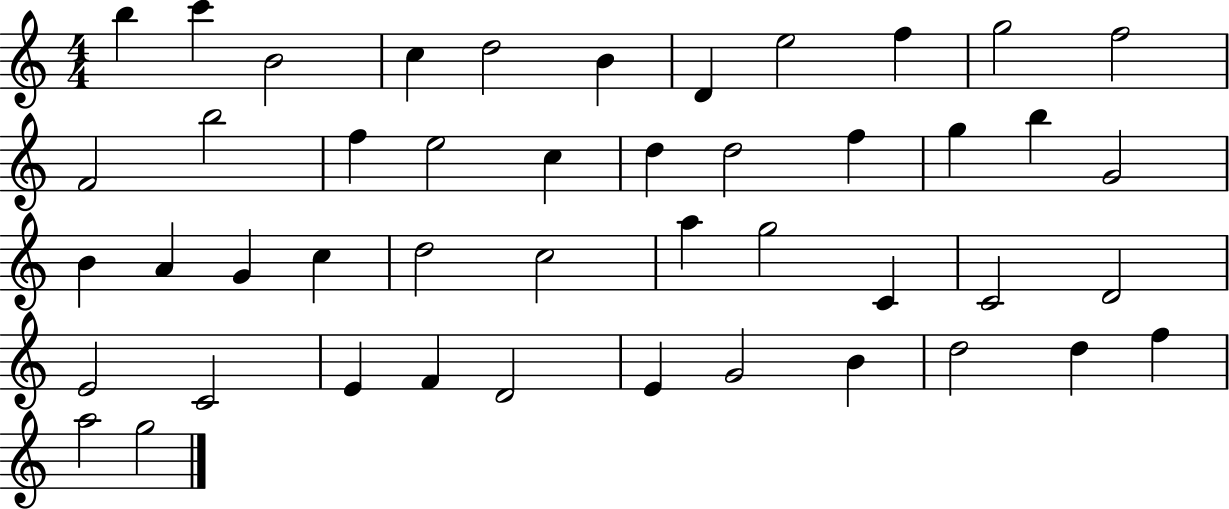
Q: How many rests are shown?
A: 0